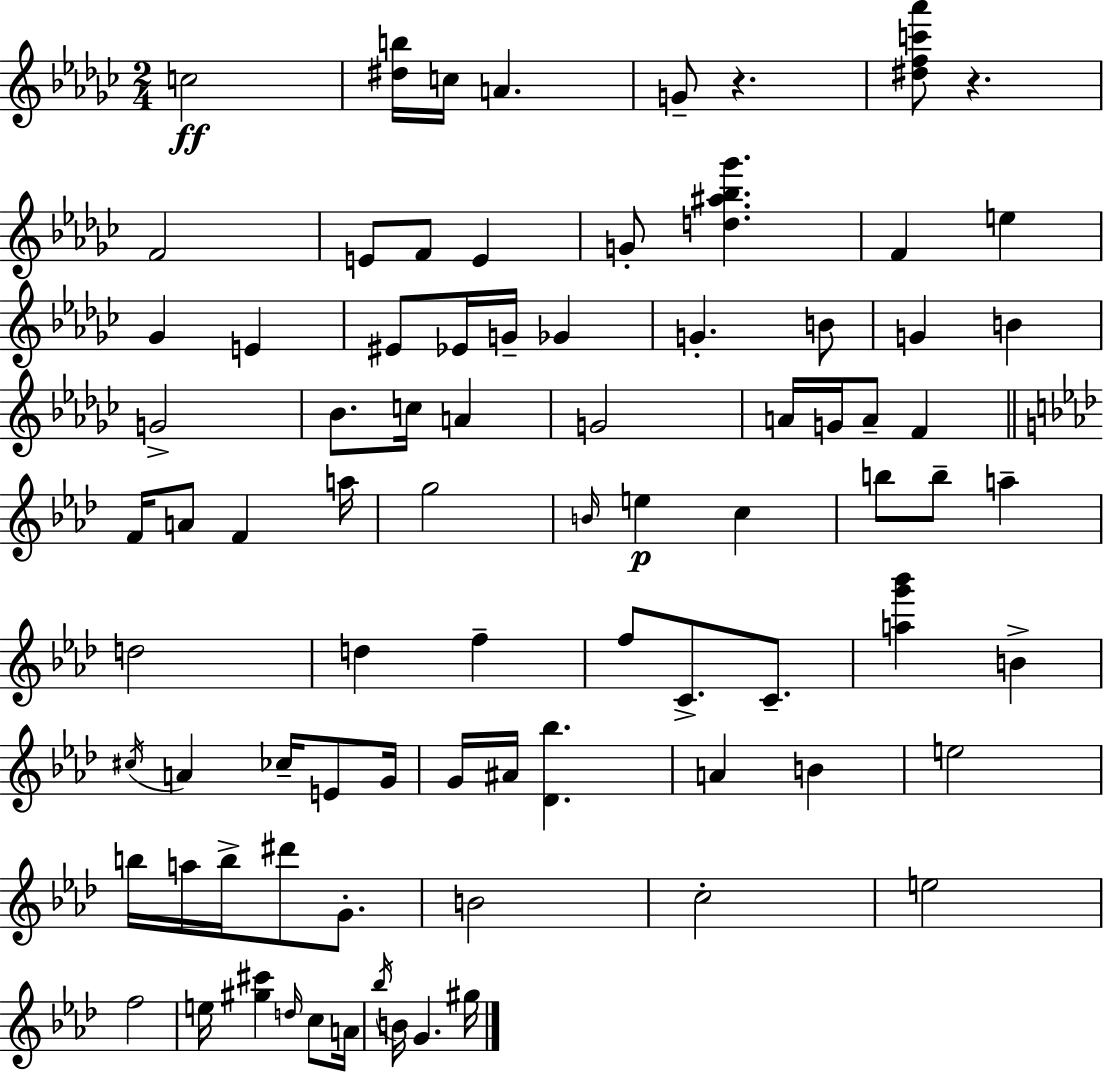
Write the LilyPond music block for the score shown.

{
  \clef treble
  \numericTimeSignature
  \time 2/4
  \key ees \minor
  c''2\ff | <dis'' b''>16 c''16 a'4. | g'8-- r4. | <dis'' f'' c''' aes'''>8 r4. | \break f'2 | e'8 f'8 e'4 | g'8-. <d'' ais'' bes'' ges'''>4. | f'4 e''4 | \break ges'4 e'4 | eis'8 ees'16 g'16-- ges'4 | g'4.-. b'8 | g'4 b'4 | \break g'2-> | bes'8. c''16 a'4 | g'2 | a'16 g'16 a'8-- f'4 | \break \bar "||" \break \key f \minor f'16 a'8 f'4 a''16 | g''2 | \grace { b'16 } e''4\p c''4 | b''8 b''8-- a''4-- | \break d''2 | d''4 f''4-- | f''8 c'8.-> c'8.-- | <a'' g''' bes'''>4 b'4-> | \break \acciaccatura { cis''16 } a'4 ces''16-- e'8 g'16 | g'16 ais'16 <des' bes''>4. | a'4 b'4 | e''2 | \break b''16 a''16 b''16-> dis'''8 g'8.-. | b'2 | c''2-. | e''2 | \break f''2 | e''16 <gis'' cis'''>4 \grace { d''16 } c''8 a'16 | \acciaccatura { bes''16 } b'16 g'4. gis''16 | \bar "|."
}